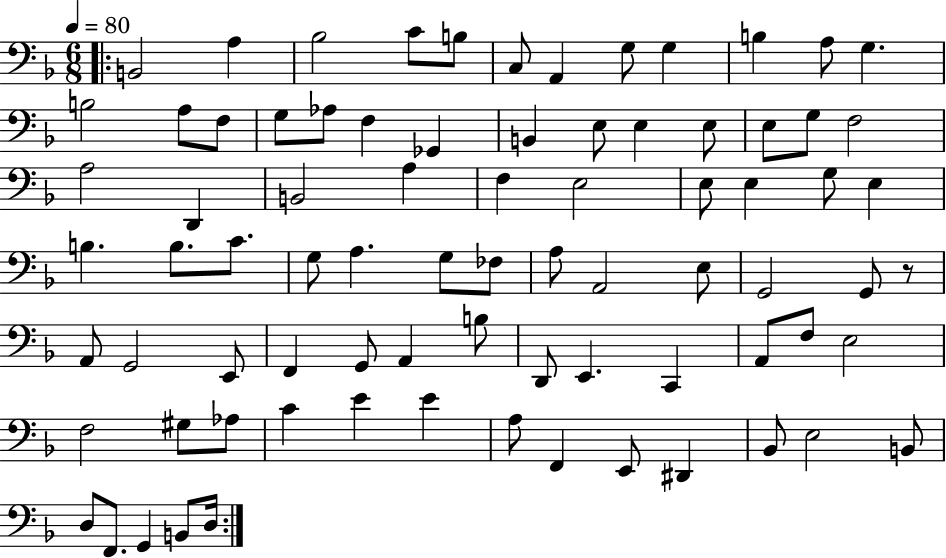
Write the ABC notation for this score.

X:1
T:
M:6/8
L:1/8
Q:1/4=80
K:F clef=bass
|: =B,,4 A,2 | B,4 C =B, | C, A,,2 G, G,2 | =B,2 A, G,3 |
=B,4 A, F, | G, _A, F,2 _G,,2 | =B,,2 E, E,2 E, | E, G, F,4 |
A,4 D,,2 | =B,,4 A,2 | F,2 E,4 | E, E,2 G, E,2 |
=B,3 =B,3/2 C3/2 | G, A,3 G, _F, | A, A,,4 E, | G,,4 G,, z |
A,, G,,4 E,, | F,,2 G,, A,,2 =B, | D,, E,,3 C,,2 | A,, F, E,4 |
F,4 ^G, _A, | C2 E2 E2 | A, F,,2 E,, ^D,,2 | B,, E,4 =B,, |
D, F,,3/2 G,,2 =B,, D,/2 :|